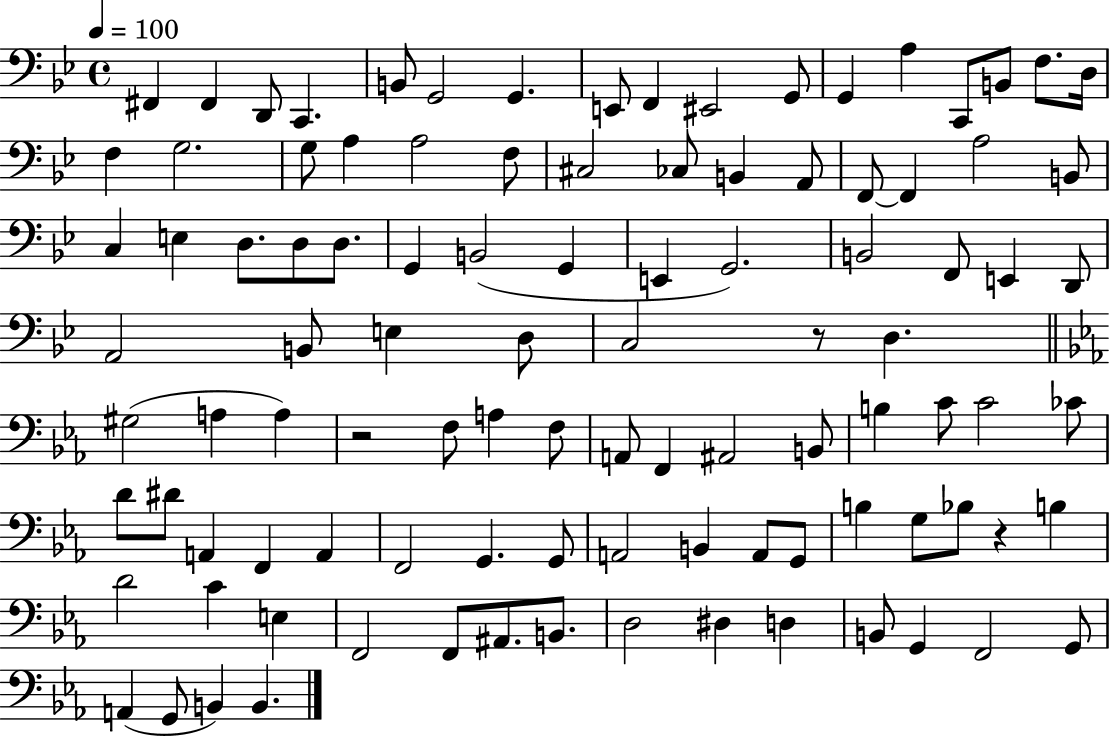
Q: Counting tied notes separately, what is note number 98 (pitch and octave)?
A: B2